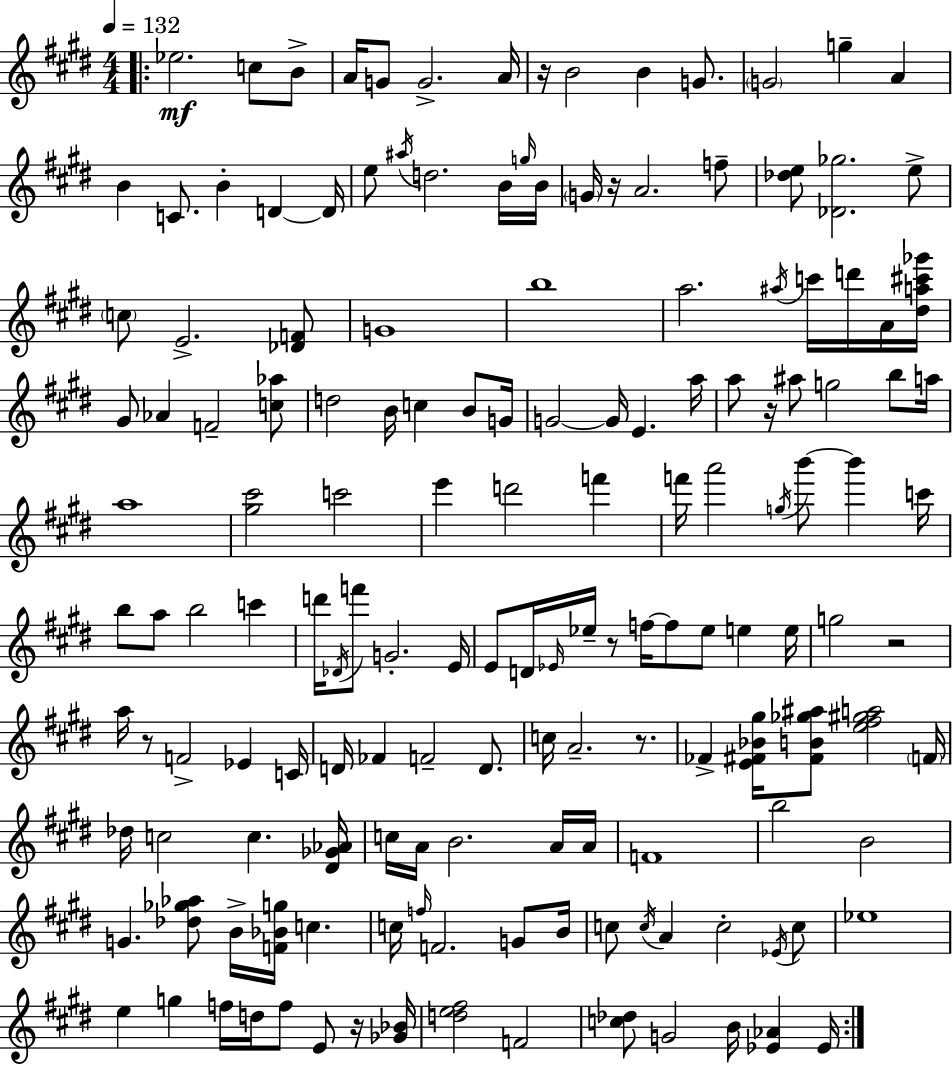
X:1
T:
M:4/4
L:1/8
Q:1/4=132
K:E
|: !mf!_e6 =c !accent!B | A/2 =G !accent!=G6 A/2 | z/2 B4 B2 =G3/2 | =G4 !tenuto!=g2 A2 |
B2 =C3/2 .B2 =D2- =D/2 | e {/^a/2} =d6 B/2 {=g/2} B/2 | =G/2 z/2 A6 !tenuto!=f | [_de] [_D_g]6 !accent!e |
=c !accent!E6 [_D=F] | =G8 | b8 | a6 {/^a/2} =c'/2 =d'/2 =A/2 [^d=a^c'_g']/2 |
G _A2 !tenuto!=F4 [=c_a] | =d4 B/2 =c2 B =G/2 | =G4- =G/2 E3 a/2 | a z/2 ^a =g4 b =a/2 |
a8 | [gc']4 =c'4 | e'2 =d'4 =f'2 | =f'/2 a'4 {/=g/2} b'- b'2 =c'/2 |
b a b4 =c'2 | =d'/2 {/_D/2} =f' .=G6 E/2 | E =D/2 {_E/2} !tenuto!_e/2 z =f/2- =f _e =e2 =e/2 | =g4 z4 |
a/2 z !accent!=F4 _E2 =C/2 | =D/2 _F2 !tenuto!=F4 =D3/2 | =c/2 !tenuto!A6 z3/2 | !accent!_F2 [E^F_Bg]/2 [^F=B_g^a] [e^f^g=a]4 =F/2 |
_d/2 =c4 =c3 [^D_G_A]/2 | =c/2 A/2 B6 A/2 A/2 | =F8 | b4 B4 |
=G3 [_d_g_a] !accent!B/2 [=F_B=g]/2 =c3 | =c/2 {=f/2} =F6 =G B/2 | =c {/=c/2} A2 .=c4 {/_E/2} =c | _e8 |
e2 =g2 =f/2 =d/2 =f E z/2 [_G_B]/2 | [=def]4 =F4 | [=c_d] =G4 B/2 [_E_A]2 _E/2 :|